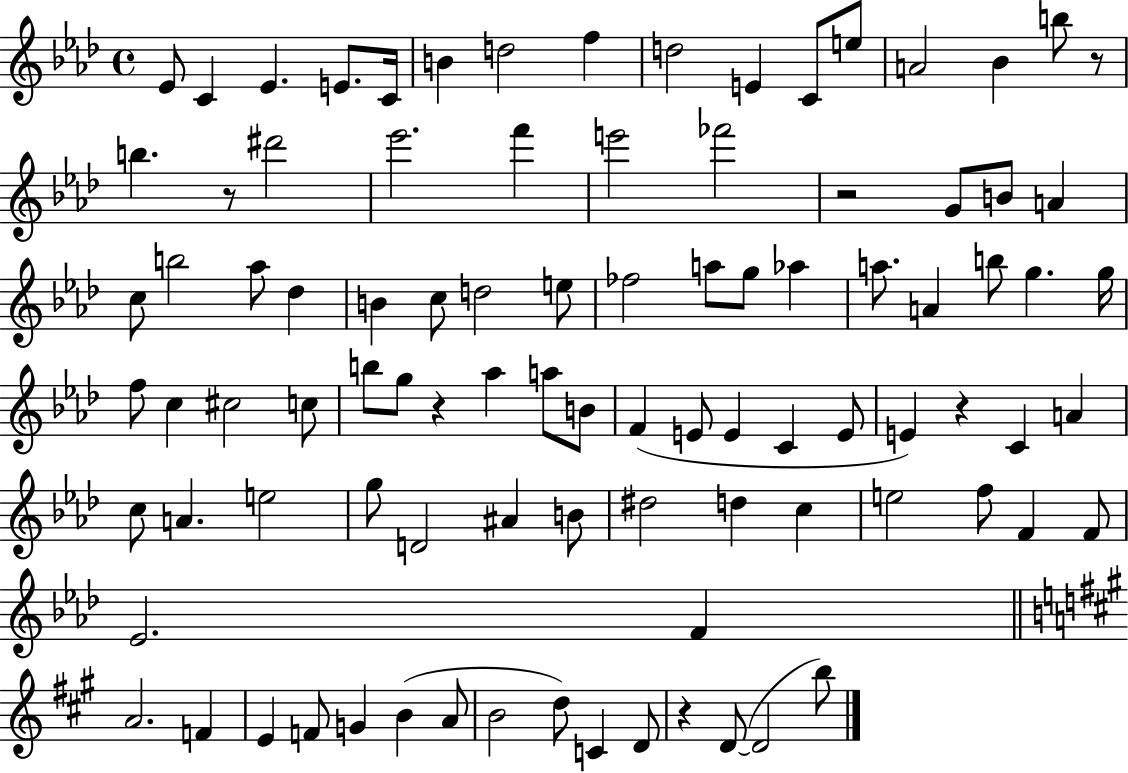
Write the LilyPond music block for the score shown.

{
  \clef treble
  \time 4/4
  \defaultTimeSignature
  \key aes \major
  ees'8 c'4 ees'4. e'8. c'16 | b'4 d''2 f''4 | d''2 e'4 c'8 e''8 | a'2 bes'4 b''8 r8 | \break b''4. r8 dis'''2 | ees'''2. f'''4 | e'''2 fes'''2 | r2 g'8 b'8 a'4 | \break c''8 b''2 aes''8 des''4 | b'4 c''8 d''2 e''8 | fes''2 a''8 g''8 aes''4 | a''8. a'4 b''8 g''4. g''16 | \break f''8 c''4 cis''2 c''8 | b''8 g''8 r4 aes''4 a''8 b'8 | f'4( e'8 e'4 c'4 e'8 | e'4) r4 c'4 a'4 | \break c''8 a'4. e''2 | g''8 d'2 ais'4 b'8 | dis''2 d''4 c''4 | e''2 f''8 f'4 f'8 | \break ees'2. f'4 | \bar "||" \break \key a \major a'2. f'4 | e'4 f'8 g'4 b'4( a'8 | b'2 d''8) c'4 d'8 | r4 d'8~( d'2 b''8) | \break \bar "|."
}